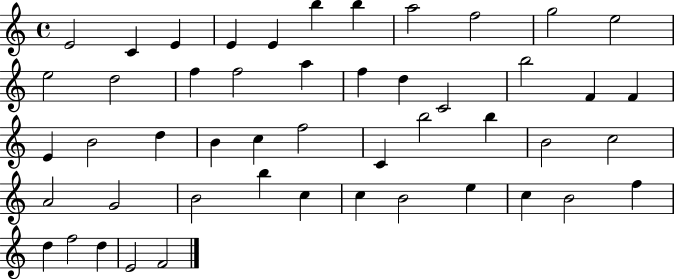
E4/h C4/q E4/q E4/q E4/q B5/q B5/q A5/h F5/h G5/h E5/h E5/h D5/h F5/q F5/h A5/q F5/q D5/q C4/h B5/h F4/q F4/q E4/q B4/h D5/q B4/q C5/q F5/h C4/q B5/h B5/q B4/h C5/h A4/h G4/h B4/h B5/q C5/q C5/q B4/h E5/q C5/q B4/h F5/q D5/q F5/h D5/q E4/h F4/h